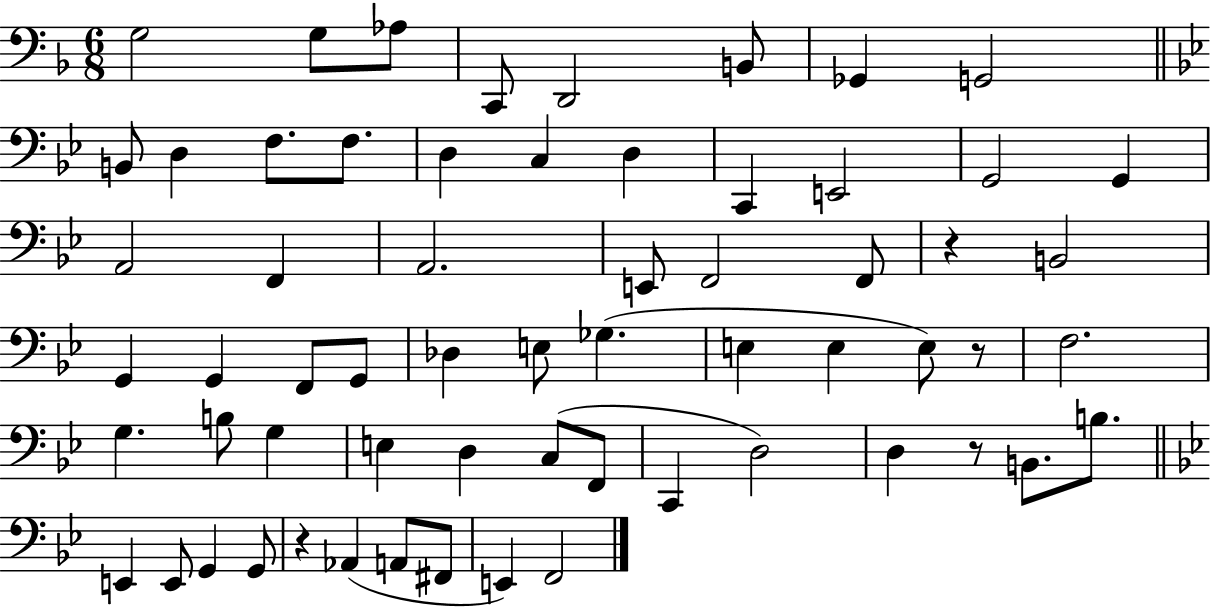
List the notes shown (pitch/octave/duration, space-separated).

G3/h G3/e Ab3/e C2/e D2/h B2/e Gb2/q G2/h B2/e D3/q F3/e. F3/e. D3/q C3/q D3/q C2/q E2/h G2/h G2/q A2/h F2/q A2/h. E2/e F2/h F2/e R/q B2/h G2/q G2/q F2/e G2/e Db3/q E3/e Gb3/q. E3/q E3/q E3/e R/e F3/h. G3/q. B3/e G3/q E3/q D3/q C3/e F2/e C2/q D3/h D3/q R/e B2/e. B3/e. E2/q E2/e G2/q G2/e R/q Ab2/q A2/e F#2/e E2/q F2/h